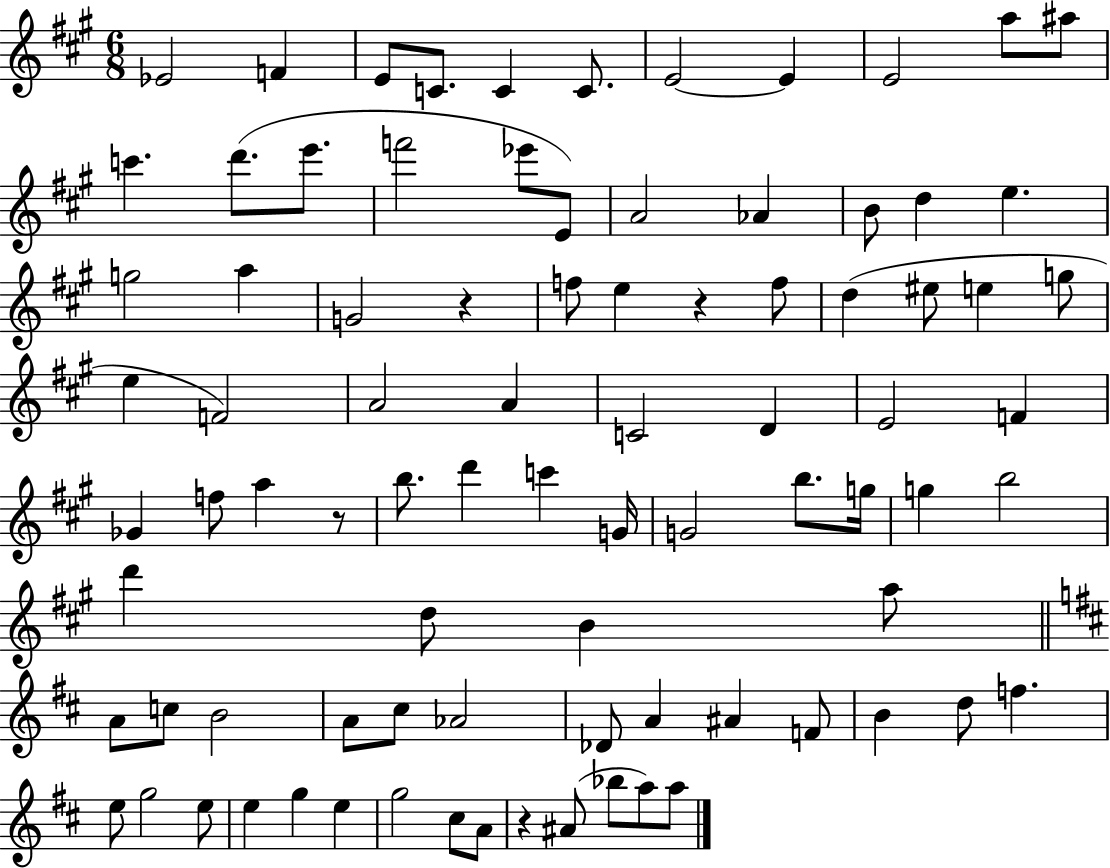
{
  \clef treble
  \numericTimeSignature
  \time 6/8
  \key a \major
  ees'2 f'4 | e'8 c'8. c'4 c'8. | e'2~ e'4 | e'2 a''8 ais''8 | \break c'''4. d'''8.( e'''8. | f'''2 ees'''8 e'8) | a'2 aes'4 | b'8 d''4 e''4. | \break g''2 a''4 | g'2 r4 | f''8 e''4 r4 f''8 | d''4( eis''8 e''4 g''8 | \break e''4 f'2) | a'2 a'4 | c'2 d'4 | e'2 f'4 | \break ges'4 f''8 a''4 r8 | b''8. d'''4 c'''4 g'16 | g'2 b''8. g''16 | g''4 b''2 | \break d'''4 d''8 b'4 a''8 | \bar "||" \break \key b \minor a'8 c''8 b'2 | a'8 cis''8 aes'2 | des'8 a'4 ais'4 f'8 | b'4 d''8 f''4. | \break e''8 g''2 e''8 | e''4 g''4 e''4 | g''2 cis''8 a'8 | r4 ais'8( bes''8 a''8) a''8 | \break \bar "|."
}